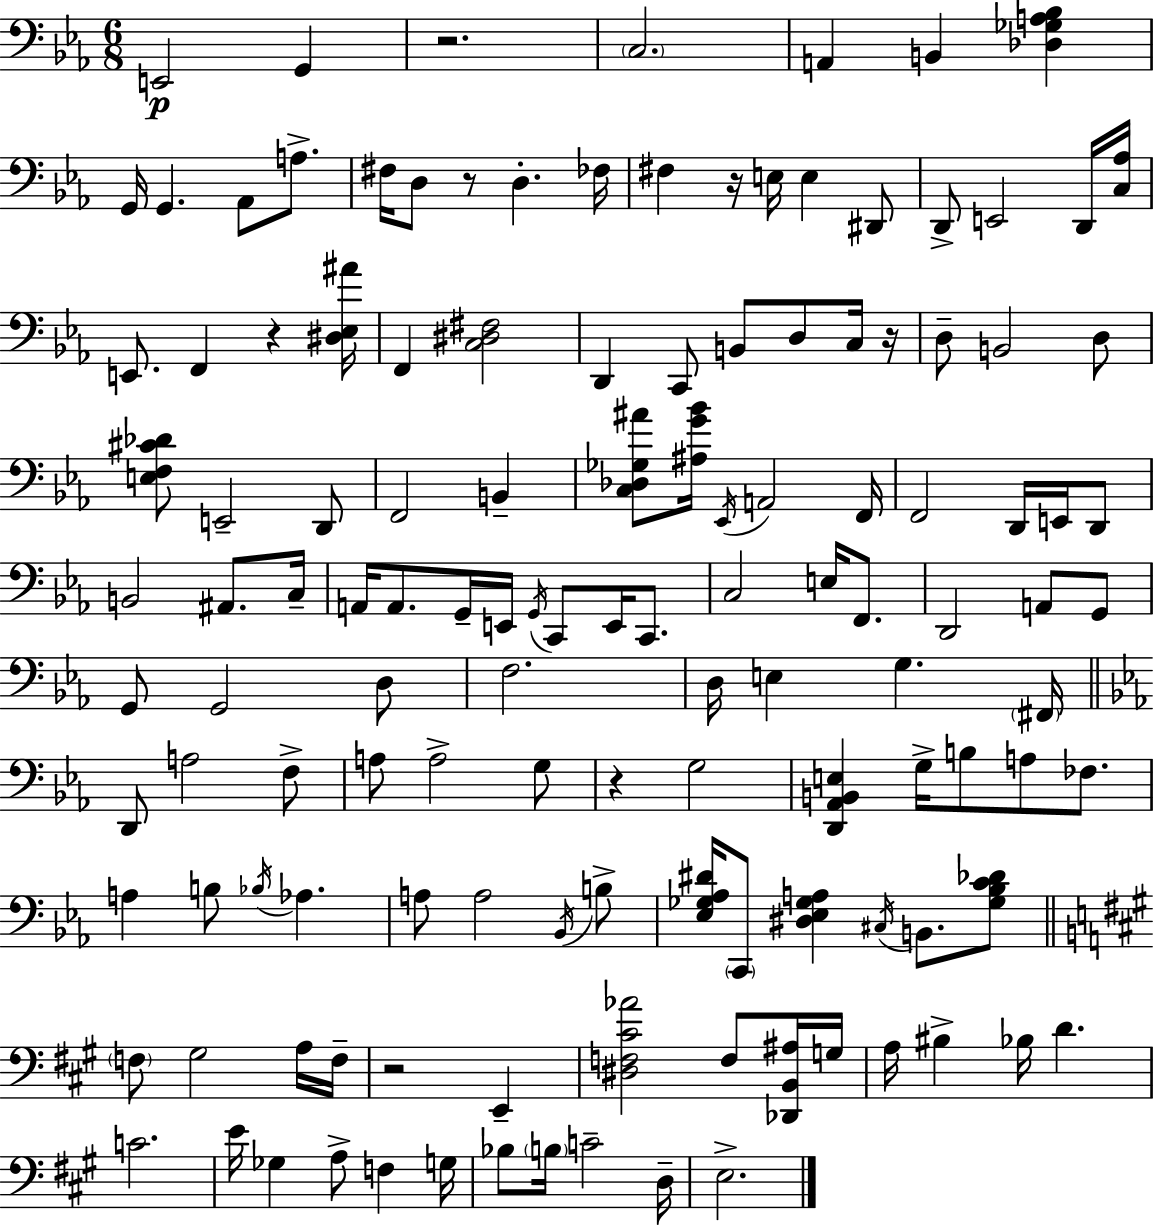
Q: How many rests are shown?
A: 7